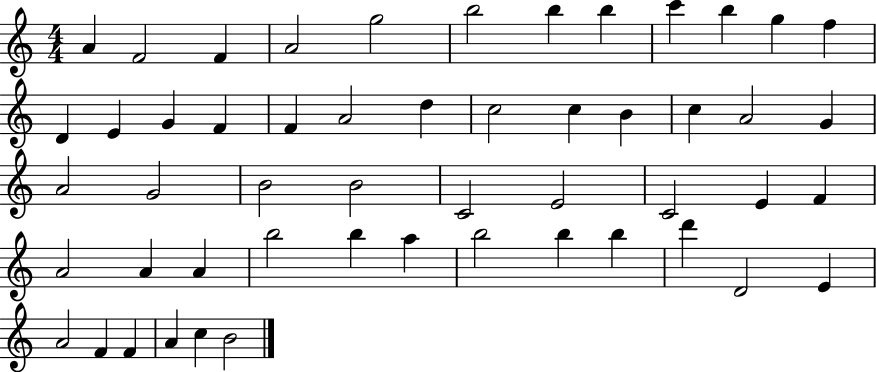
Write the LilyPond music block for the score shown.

{
  \clef treble
  \numericTimeSignature
  \time 4/4
  \key c \major
  a'4 f'2 f'4 | a'2 g''2 | b''2 b''4 b''4 | c'''4 b''4 g''4 f''4 | \break d'4 e'4 g'4 f'4 | f'4 a'2 d''4 | c''2 c''4 b'4 | c''4 a'2 g'4 | \break a'2 g'2 | b'2 b'2 | c'2 e'2 | c'2 e'4 f'4 | \break a'2 a'4 a'4 | b''2 b''4 a''4 | b''2 b''4 b''4 | d'''4 d'2 e'4 | \break a'2 f'4 f'4 | a'4 c''4 b'2 | \bar "|."
}